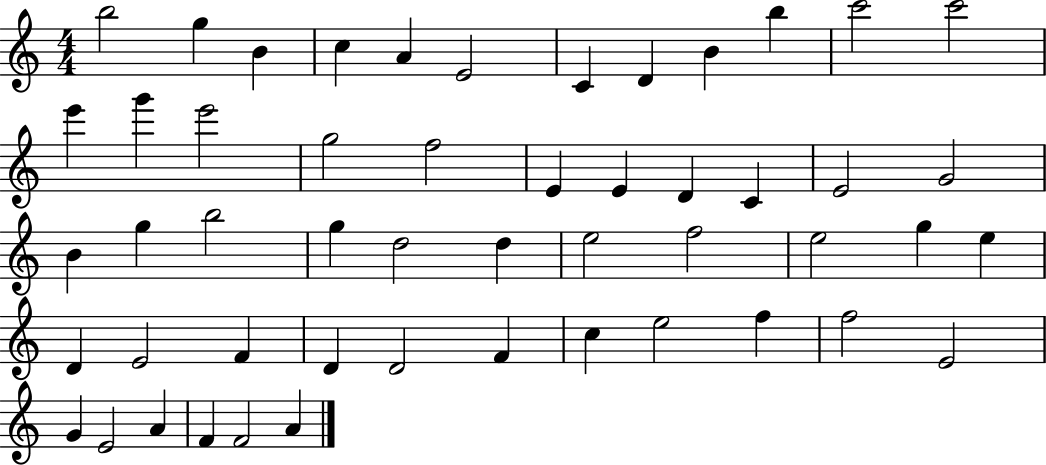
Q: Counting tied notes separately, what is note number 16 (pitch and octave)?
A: G5